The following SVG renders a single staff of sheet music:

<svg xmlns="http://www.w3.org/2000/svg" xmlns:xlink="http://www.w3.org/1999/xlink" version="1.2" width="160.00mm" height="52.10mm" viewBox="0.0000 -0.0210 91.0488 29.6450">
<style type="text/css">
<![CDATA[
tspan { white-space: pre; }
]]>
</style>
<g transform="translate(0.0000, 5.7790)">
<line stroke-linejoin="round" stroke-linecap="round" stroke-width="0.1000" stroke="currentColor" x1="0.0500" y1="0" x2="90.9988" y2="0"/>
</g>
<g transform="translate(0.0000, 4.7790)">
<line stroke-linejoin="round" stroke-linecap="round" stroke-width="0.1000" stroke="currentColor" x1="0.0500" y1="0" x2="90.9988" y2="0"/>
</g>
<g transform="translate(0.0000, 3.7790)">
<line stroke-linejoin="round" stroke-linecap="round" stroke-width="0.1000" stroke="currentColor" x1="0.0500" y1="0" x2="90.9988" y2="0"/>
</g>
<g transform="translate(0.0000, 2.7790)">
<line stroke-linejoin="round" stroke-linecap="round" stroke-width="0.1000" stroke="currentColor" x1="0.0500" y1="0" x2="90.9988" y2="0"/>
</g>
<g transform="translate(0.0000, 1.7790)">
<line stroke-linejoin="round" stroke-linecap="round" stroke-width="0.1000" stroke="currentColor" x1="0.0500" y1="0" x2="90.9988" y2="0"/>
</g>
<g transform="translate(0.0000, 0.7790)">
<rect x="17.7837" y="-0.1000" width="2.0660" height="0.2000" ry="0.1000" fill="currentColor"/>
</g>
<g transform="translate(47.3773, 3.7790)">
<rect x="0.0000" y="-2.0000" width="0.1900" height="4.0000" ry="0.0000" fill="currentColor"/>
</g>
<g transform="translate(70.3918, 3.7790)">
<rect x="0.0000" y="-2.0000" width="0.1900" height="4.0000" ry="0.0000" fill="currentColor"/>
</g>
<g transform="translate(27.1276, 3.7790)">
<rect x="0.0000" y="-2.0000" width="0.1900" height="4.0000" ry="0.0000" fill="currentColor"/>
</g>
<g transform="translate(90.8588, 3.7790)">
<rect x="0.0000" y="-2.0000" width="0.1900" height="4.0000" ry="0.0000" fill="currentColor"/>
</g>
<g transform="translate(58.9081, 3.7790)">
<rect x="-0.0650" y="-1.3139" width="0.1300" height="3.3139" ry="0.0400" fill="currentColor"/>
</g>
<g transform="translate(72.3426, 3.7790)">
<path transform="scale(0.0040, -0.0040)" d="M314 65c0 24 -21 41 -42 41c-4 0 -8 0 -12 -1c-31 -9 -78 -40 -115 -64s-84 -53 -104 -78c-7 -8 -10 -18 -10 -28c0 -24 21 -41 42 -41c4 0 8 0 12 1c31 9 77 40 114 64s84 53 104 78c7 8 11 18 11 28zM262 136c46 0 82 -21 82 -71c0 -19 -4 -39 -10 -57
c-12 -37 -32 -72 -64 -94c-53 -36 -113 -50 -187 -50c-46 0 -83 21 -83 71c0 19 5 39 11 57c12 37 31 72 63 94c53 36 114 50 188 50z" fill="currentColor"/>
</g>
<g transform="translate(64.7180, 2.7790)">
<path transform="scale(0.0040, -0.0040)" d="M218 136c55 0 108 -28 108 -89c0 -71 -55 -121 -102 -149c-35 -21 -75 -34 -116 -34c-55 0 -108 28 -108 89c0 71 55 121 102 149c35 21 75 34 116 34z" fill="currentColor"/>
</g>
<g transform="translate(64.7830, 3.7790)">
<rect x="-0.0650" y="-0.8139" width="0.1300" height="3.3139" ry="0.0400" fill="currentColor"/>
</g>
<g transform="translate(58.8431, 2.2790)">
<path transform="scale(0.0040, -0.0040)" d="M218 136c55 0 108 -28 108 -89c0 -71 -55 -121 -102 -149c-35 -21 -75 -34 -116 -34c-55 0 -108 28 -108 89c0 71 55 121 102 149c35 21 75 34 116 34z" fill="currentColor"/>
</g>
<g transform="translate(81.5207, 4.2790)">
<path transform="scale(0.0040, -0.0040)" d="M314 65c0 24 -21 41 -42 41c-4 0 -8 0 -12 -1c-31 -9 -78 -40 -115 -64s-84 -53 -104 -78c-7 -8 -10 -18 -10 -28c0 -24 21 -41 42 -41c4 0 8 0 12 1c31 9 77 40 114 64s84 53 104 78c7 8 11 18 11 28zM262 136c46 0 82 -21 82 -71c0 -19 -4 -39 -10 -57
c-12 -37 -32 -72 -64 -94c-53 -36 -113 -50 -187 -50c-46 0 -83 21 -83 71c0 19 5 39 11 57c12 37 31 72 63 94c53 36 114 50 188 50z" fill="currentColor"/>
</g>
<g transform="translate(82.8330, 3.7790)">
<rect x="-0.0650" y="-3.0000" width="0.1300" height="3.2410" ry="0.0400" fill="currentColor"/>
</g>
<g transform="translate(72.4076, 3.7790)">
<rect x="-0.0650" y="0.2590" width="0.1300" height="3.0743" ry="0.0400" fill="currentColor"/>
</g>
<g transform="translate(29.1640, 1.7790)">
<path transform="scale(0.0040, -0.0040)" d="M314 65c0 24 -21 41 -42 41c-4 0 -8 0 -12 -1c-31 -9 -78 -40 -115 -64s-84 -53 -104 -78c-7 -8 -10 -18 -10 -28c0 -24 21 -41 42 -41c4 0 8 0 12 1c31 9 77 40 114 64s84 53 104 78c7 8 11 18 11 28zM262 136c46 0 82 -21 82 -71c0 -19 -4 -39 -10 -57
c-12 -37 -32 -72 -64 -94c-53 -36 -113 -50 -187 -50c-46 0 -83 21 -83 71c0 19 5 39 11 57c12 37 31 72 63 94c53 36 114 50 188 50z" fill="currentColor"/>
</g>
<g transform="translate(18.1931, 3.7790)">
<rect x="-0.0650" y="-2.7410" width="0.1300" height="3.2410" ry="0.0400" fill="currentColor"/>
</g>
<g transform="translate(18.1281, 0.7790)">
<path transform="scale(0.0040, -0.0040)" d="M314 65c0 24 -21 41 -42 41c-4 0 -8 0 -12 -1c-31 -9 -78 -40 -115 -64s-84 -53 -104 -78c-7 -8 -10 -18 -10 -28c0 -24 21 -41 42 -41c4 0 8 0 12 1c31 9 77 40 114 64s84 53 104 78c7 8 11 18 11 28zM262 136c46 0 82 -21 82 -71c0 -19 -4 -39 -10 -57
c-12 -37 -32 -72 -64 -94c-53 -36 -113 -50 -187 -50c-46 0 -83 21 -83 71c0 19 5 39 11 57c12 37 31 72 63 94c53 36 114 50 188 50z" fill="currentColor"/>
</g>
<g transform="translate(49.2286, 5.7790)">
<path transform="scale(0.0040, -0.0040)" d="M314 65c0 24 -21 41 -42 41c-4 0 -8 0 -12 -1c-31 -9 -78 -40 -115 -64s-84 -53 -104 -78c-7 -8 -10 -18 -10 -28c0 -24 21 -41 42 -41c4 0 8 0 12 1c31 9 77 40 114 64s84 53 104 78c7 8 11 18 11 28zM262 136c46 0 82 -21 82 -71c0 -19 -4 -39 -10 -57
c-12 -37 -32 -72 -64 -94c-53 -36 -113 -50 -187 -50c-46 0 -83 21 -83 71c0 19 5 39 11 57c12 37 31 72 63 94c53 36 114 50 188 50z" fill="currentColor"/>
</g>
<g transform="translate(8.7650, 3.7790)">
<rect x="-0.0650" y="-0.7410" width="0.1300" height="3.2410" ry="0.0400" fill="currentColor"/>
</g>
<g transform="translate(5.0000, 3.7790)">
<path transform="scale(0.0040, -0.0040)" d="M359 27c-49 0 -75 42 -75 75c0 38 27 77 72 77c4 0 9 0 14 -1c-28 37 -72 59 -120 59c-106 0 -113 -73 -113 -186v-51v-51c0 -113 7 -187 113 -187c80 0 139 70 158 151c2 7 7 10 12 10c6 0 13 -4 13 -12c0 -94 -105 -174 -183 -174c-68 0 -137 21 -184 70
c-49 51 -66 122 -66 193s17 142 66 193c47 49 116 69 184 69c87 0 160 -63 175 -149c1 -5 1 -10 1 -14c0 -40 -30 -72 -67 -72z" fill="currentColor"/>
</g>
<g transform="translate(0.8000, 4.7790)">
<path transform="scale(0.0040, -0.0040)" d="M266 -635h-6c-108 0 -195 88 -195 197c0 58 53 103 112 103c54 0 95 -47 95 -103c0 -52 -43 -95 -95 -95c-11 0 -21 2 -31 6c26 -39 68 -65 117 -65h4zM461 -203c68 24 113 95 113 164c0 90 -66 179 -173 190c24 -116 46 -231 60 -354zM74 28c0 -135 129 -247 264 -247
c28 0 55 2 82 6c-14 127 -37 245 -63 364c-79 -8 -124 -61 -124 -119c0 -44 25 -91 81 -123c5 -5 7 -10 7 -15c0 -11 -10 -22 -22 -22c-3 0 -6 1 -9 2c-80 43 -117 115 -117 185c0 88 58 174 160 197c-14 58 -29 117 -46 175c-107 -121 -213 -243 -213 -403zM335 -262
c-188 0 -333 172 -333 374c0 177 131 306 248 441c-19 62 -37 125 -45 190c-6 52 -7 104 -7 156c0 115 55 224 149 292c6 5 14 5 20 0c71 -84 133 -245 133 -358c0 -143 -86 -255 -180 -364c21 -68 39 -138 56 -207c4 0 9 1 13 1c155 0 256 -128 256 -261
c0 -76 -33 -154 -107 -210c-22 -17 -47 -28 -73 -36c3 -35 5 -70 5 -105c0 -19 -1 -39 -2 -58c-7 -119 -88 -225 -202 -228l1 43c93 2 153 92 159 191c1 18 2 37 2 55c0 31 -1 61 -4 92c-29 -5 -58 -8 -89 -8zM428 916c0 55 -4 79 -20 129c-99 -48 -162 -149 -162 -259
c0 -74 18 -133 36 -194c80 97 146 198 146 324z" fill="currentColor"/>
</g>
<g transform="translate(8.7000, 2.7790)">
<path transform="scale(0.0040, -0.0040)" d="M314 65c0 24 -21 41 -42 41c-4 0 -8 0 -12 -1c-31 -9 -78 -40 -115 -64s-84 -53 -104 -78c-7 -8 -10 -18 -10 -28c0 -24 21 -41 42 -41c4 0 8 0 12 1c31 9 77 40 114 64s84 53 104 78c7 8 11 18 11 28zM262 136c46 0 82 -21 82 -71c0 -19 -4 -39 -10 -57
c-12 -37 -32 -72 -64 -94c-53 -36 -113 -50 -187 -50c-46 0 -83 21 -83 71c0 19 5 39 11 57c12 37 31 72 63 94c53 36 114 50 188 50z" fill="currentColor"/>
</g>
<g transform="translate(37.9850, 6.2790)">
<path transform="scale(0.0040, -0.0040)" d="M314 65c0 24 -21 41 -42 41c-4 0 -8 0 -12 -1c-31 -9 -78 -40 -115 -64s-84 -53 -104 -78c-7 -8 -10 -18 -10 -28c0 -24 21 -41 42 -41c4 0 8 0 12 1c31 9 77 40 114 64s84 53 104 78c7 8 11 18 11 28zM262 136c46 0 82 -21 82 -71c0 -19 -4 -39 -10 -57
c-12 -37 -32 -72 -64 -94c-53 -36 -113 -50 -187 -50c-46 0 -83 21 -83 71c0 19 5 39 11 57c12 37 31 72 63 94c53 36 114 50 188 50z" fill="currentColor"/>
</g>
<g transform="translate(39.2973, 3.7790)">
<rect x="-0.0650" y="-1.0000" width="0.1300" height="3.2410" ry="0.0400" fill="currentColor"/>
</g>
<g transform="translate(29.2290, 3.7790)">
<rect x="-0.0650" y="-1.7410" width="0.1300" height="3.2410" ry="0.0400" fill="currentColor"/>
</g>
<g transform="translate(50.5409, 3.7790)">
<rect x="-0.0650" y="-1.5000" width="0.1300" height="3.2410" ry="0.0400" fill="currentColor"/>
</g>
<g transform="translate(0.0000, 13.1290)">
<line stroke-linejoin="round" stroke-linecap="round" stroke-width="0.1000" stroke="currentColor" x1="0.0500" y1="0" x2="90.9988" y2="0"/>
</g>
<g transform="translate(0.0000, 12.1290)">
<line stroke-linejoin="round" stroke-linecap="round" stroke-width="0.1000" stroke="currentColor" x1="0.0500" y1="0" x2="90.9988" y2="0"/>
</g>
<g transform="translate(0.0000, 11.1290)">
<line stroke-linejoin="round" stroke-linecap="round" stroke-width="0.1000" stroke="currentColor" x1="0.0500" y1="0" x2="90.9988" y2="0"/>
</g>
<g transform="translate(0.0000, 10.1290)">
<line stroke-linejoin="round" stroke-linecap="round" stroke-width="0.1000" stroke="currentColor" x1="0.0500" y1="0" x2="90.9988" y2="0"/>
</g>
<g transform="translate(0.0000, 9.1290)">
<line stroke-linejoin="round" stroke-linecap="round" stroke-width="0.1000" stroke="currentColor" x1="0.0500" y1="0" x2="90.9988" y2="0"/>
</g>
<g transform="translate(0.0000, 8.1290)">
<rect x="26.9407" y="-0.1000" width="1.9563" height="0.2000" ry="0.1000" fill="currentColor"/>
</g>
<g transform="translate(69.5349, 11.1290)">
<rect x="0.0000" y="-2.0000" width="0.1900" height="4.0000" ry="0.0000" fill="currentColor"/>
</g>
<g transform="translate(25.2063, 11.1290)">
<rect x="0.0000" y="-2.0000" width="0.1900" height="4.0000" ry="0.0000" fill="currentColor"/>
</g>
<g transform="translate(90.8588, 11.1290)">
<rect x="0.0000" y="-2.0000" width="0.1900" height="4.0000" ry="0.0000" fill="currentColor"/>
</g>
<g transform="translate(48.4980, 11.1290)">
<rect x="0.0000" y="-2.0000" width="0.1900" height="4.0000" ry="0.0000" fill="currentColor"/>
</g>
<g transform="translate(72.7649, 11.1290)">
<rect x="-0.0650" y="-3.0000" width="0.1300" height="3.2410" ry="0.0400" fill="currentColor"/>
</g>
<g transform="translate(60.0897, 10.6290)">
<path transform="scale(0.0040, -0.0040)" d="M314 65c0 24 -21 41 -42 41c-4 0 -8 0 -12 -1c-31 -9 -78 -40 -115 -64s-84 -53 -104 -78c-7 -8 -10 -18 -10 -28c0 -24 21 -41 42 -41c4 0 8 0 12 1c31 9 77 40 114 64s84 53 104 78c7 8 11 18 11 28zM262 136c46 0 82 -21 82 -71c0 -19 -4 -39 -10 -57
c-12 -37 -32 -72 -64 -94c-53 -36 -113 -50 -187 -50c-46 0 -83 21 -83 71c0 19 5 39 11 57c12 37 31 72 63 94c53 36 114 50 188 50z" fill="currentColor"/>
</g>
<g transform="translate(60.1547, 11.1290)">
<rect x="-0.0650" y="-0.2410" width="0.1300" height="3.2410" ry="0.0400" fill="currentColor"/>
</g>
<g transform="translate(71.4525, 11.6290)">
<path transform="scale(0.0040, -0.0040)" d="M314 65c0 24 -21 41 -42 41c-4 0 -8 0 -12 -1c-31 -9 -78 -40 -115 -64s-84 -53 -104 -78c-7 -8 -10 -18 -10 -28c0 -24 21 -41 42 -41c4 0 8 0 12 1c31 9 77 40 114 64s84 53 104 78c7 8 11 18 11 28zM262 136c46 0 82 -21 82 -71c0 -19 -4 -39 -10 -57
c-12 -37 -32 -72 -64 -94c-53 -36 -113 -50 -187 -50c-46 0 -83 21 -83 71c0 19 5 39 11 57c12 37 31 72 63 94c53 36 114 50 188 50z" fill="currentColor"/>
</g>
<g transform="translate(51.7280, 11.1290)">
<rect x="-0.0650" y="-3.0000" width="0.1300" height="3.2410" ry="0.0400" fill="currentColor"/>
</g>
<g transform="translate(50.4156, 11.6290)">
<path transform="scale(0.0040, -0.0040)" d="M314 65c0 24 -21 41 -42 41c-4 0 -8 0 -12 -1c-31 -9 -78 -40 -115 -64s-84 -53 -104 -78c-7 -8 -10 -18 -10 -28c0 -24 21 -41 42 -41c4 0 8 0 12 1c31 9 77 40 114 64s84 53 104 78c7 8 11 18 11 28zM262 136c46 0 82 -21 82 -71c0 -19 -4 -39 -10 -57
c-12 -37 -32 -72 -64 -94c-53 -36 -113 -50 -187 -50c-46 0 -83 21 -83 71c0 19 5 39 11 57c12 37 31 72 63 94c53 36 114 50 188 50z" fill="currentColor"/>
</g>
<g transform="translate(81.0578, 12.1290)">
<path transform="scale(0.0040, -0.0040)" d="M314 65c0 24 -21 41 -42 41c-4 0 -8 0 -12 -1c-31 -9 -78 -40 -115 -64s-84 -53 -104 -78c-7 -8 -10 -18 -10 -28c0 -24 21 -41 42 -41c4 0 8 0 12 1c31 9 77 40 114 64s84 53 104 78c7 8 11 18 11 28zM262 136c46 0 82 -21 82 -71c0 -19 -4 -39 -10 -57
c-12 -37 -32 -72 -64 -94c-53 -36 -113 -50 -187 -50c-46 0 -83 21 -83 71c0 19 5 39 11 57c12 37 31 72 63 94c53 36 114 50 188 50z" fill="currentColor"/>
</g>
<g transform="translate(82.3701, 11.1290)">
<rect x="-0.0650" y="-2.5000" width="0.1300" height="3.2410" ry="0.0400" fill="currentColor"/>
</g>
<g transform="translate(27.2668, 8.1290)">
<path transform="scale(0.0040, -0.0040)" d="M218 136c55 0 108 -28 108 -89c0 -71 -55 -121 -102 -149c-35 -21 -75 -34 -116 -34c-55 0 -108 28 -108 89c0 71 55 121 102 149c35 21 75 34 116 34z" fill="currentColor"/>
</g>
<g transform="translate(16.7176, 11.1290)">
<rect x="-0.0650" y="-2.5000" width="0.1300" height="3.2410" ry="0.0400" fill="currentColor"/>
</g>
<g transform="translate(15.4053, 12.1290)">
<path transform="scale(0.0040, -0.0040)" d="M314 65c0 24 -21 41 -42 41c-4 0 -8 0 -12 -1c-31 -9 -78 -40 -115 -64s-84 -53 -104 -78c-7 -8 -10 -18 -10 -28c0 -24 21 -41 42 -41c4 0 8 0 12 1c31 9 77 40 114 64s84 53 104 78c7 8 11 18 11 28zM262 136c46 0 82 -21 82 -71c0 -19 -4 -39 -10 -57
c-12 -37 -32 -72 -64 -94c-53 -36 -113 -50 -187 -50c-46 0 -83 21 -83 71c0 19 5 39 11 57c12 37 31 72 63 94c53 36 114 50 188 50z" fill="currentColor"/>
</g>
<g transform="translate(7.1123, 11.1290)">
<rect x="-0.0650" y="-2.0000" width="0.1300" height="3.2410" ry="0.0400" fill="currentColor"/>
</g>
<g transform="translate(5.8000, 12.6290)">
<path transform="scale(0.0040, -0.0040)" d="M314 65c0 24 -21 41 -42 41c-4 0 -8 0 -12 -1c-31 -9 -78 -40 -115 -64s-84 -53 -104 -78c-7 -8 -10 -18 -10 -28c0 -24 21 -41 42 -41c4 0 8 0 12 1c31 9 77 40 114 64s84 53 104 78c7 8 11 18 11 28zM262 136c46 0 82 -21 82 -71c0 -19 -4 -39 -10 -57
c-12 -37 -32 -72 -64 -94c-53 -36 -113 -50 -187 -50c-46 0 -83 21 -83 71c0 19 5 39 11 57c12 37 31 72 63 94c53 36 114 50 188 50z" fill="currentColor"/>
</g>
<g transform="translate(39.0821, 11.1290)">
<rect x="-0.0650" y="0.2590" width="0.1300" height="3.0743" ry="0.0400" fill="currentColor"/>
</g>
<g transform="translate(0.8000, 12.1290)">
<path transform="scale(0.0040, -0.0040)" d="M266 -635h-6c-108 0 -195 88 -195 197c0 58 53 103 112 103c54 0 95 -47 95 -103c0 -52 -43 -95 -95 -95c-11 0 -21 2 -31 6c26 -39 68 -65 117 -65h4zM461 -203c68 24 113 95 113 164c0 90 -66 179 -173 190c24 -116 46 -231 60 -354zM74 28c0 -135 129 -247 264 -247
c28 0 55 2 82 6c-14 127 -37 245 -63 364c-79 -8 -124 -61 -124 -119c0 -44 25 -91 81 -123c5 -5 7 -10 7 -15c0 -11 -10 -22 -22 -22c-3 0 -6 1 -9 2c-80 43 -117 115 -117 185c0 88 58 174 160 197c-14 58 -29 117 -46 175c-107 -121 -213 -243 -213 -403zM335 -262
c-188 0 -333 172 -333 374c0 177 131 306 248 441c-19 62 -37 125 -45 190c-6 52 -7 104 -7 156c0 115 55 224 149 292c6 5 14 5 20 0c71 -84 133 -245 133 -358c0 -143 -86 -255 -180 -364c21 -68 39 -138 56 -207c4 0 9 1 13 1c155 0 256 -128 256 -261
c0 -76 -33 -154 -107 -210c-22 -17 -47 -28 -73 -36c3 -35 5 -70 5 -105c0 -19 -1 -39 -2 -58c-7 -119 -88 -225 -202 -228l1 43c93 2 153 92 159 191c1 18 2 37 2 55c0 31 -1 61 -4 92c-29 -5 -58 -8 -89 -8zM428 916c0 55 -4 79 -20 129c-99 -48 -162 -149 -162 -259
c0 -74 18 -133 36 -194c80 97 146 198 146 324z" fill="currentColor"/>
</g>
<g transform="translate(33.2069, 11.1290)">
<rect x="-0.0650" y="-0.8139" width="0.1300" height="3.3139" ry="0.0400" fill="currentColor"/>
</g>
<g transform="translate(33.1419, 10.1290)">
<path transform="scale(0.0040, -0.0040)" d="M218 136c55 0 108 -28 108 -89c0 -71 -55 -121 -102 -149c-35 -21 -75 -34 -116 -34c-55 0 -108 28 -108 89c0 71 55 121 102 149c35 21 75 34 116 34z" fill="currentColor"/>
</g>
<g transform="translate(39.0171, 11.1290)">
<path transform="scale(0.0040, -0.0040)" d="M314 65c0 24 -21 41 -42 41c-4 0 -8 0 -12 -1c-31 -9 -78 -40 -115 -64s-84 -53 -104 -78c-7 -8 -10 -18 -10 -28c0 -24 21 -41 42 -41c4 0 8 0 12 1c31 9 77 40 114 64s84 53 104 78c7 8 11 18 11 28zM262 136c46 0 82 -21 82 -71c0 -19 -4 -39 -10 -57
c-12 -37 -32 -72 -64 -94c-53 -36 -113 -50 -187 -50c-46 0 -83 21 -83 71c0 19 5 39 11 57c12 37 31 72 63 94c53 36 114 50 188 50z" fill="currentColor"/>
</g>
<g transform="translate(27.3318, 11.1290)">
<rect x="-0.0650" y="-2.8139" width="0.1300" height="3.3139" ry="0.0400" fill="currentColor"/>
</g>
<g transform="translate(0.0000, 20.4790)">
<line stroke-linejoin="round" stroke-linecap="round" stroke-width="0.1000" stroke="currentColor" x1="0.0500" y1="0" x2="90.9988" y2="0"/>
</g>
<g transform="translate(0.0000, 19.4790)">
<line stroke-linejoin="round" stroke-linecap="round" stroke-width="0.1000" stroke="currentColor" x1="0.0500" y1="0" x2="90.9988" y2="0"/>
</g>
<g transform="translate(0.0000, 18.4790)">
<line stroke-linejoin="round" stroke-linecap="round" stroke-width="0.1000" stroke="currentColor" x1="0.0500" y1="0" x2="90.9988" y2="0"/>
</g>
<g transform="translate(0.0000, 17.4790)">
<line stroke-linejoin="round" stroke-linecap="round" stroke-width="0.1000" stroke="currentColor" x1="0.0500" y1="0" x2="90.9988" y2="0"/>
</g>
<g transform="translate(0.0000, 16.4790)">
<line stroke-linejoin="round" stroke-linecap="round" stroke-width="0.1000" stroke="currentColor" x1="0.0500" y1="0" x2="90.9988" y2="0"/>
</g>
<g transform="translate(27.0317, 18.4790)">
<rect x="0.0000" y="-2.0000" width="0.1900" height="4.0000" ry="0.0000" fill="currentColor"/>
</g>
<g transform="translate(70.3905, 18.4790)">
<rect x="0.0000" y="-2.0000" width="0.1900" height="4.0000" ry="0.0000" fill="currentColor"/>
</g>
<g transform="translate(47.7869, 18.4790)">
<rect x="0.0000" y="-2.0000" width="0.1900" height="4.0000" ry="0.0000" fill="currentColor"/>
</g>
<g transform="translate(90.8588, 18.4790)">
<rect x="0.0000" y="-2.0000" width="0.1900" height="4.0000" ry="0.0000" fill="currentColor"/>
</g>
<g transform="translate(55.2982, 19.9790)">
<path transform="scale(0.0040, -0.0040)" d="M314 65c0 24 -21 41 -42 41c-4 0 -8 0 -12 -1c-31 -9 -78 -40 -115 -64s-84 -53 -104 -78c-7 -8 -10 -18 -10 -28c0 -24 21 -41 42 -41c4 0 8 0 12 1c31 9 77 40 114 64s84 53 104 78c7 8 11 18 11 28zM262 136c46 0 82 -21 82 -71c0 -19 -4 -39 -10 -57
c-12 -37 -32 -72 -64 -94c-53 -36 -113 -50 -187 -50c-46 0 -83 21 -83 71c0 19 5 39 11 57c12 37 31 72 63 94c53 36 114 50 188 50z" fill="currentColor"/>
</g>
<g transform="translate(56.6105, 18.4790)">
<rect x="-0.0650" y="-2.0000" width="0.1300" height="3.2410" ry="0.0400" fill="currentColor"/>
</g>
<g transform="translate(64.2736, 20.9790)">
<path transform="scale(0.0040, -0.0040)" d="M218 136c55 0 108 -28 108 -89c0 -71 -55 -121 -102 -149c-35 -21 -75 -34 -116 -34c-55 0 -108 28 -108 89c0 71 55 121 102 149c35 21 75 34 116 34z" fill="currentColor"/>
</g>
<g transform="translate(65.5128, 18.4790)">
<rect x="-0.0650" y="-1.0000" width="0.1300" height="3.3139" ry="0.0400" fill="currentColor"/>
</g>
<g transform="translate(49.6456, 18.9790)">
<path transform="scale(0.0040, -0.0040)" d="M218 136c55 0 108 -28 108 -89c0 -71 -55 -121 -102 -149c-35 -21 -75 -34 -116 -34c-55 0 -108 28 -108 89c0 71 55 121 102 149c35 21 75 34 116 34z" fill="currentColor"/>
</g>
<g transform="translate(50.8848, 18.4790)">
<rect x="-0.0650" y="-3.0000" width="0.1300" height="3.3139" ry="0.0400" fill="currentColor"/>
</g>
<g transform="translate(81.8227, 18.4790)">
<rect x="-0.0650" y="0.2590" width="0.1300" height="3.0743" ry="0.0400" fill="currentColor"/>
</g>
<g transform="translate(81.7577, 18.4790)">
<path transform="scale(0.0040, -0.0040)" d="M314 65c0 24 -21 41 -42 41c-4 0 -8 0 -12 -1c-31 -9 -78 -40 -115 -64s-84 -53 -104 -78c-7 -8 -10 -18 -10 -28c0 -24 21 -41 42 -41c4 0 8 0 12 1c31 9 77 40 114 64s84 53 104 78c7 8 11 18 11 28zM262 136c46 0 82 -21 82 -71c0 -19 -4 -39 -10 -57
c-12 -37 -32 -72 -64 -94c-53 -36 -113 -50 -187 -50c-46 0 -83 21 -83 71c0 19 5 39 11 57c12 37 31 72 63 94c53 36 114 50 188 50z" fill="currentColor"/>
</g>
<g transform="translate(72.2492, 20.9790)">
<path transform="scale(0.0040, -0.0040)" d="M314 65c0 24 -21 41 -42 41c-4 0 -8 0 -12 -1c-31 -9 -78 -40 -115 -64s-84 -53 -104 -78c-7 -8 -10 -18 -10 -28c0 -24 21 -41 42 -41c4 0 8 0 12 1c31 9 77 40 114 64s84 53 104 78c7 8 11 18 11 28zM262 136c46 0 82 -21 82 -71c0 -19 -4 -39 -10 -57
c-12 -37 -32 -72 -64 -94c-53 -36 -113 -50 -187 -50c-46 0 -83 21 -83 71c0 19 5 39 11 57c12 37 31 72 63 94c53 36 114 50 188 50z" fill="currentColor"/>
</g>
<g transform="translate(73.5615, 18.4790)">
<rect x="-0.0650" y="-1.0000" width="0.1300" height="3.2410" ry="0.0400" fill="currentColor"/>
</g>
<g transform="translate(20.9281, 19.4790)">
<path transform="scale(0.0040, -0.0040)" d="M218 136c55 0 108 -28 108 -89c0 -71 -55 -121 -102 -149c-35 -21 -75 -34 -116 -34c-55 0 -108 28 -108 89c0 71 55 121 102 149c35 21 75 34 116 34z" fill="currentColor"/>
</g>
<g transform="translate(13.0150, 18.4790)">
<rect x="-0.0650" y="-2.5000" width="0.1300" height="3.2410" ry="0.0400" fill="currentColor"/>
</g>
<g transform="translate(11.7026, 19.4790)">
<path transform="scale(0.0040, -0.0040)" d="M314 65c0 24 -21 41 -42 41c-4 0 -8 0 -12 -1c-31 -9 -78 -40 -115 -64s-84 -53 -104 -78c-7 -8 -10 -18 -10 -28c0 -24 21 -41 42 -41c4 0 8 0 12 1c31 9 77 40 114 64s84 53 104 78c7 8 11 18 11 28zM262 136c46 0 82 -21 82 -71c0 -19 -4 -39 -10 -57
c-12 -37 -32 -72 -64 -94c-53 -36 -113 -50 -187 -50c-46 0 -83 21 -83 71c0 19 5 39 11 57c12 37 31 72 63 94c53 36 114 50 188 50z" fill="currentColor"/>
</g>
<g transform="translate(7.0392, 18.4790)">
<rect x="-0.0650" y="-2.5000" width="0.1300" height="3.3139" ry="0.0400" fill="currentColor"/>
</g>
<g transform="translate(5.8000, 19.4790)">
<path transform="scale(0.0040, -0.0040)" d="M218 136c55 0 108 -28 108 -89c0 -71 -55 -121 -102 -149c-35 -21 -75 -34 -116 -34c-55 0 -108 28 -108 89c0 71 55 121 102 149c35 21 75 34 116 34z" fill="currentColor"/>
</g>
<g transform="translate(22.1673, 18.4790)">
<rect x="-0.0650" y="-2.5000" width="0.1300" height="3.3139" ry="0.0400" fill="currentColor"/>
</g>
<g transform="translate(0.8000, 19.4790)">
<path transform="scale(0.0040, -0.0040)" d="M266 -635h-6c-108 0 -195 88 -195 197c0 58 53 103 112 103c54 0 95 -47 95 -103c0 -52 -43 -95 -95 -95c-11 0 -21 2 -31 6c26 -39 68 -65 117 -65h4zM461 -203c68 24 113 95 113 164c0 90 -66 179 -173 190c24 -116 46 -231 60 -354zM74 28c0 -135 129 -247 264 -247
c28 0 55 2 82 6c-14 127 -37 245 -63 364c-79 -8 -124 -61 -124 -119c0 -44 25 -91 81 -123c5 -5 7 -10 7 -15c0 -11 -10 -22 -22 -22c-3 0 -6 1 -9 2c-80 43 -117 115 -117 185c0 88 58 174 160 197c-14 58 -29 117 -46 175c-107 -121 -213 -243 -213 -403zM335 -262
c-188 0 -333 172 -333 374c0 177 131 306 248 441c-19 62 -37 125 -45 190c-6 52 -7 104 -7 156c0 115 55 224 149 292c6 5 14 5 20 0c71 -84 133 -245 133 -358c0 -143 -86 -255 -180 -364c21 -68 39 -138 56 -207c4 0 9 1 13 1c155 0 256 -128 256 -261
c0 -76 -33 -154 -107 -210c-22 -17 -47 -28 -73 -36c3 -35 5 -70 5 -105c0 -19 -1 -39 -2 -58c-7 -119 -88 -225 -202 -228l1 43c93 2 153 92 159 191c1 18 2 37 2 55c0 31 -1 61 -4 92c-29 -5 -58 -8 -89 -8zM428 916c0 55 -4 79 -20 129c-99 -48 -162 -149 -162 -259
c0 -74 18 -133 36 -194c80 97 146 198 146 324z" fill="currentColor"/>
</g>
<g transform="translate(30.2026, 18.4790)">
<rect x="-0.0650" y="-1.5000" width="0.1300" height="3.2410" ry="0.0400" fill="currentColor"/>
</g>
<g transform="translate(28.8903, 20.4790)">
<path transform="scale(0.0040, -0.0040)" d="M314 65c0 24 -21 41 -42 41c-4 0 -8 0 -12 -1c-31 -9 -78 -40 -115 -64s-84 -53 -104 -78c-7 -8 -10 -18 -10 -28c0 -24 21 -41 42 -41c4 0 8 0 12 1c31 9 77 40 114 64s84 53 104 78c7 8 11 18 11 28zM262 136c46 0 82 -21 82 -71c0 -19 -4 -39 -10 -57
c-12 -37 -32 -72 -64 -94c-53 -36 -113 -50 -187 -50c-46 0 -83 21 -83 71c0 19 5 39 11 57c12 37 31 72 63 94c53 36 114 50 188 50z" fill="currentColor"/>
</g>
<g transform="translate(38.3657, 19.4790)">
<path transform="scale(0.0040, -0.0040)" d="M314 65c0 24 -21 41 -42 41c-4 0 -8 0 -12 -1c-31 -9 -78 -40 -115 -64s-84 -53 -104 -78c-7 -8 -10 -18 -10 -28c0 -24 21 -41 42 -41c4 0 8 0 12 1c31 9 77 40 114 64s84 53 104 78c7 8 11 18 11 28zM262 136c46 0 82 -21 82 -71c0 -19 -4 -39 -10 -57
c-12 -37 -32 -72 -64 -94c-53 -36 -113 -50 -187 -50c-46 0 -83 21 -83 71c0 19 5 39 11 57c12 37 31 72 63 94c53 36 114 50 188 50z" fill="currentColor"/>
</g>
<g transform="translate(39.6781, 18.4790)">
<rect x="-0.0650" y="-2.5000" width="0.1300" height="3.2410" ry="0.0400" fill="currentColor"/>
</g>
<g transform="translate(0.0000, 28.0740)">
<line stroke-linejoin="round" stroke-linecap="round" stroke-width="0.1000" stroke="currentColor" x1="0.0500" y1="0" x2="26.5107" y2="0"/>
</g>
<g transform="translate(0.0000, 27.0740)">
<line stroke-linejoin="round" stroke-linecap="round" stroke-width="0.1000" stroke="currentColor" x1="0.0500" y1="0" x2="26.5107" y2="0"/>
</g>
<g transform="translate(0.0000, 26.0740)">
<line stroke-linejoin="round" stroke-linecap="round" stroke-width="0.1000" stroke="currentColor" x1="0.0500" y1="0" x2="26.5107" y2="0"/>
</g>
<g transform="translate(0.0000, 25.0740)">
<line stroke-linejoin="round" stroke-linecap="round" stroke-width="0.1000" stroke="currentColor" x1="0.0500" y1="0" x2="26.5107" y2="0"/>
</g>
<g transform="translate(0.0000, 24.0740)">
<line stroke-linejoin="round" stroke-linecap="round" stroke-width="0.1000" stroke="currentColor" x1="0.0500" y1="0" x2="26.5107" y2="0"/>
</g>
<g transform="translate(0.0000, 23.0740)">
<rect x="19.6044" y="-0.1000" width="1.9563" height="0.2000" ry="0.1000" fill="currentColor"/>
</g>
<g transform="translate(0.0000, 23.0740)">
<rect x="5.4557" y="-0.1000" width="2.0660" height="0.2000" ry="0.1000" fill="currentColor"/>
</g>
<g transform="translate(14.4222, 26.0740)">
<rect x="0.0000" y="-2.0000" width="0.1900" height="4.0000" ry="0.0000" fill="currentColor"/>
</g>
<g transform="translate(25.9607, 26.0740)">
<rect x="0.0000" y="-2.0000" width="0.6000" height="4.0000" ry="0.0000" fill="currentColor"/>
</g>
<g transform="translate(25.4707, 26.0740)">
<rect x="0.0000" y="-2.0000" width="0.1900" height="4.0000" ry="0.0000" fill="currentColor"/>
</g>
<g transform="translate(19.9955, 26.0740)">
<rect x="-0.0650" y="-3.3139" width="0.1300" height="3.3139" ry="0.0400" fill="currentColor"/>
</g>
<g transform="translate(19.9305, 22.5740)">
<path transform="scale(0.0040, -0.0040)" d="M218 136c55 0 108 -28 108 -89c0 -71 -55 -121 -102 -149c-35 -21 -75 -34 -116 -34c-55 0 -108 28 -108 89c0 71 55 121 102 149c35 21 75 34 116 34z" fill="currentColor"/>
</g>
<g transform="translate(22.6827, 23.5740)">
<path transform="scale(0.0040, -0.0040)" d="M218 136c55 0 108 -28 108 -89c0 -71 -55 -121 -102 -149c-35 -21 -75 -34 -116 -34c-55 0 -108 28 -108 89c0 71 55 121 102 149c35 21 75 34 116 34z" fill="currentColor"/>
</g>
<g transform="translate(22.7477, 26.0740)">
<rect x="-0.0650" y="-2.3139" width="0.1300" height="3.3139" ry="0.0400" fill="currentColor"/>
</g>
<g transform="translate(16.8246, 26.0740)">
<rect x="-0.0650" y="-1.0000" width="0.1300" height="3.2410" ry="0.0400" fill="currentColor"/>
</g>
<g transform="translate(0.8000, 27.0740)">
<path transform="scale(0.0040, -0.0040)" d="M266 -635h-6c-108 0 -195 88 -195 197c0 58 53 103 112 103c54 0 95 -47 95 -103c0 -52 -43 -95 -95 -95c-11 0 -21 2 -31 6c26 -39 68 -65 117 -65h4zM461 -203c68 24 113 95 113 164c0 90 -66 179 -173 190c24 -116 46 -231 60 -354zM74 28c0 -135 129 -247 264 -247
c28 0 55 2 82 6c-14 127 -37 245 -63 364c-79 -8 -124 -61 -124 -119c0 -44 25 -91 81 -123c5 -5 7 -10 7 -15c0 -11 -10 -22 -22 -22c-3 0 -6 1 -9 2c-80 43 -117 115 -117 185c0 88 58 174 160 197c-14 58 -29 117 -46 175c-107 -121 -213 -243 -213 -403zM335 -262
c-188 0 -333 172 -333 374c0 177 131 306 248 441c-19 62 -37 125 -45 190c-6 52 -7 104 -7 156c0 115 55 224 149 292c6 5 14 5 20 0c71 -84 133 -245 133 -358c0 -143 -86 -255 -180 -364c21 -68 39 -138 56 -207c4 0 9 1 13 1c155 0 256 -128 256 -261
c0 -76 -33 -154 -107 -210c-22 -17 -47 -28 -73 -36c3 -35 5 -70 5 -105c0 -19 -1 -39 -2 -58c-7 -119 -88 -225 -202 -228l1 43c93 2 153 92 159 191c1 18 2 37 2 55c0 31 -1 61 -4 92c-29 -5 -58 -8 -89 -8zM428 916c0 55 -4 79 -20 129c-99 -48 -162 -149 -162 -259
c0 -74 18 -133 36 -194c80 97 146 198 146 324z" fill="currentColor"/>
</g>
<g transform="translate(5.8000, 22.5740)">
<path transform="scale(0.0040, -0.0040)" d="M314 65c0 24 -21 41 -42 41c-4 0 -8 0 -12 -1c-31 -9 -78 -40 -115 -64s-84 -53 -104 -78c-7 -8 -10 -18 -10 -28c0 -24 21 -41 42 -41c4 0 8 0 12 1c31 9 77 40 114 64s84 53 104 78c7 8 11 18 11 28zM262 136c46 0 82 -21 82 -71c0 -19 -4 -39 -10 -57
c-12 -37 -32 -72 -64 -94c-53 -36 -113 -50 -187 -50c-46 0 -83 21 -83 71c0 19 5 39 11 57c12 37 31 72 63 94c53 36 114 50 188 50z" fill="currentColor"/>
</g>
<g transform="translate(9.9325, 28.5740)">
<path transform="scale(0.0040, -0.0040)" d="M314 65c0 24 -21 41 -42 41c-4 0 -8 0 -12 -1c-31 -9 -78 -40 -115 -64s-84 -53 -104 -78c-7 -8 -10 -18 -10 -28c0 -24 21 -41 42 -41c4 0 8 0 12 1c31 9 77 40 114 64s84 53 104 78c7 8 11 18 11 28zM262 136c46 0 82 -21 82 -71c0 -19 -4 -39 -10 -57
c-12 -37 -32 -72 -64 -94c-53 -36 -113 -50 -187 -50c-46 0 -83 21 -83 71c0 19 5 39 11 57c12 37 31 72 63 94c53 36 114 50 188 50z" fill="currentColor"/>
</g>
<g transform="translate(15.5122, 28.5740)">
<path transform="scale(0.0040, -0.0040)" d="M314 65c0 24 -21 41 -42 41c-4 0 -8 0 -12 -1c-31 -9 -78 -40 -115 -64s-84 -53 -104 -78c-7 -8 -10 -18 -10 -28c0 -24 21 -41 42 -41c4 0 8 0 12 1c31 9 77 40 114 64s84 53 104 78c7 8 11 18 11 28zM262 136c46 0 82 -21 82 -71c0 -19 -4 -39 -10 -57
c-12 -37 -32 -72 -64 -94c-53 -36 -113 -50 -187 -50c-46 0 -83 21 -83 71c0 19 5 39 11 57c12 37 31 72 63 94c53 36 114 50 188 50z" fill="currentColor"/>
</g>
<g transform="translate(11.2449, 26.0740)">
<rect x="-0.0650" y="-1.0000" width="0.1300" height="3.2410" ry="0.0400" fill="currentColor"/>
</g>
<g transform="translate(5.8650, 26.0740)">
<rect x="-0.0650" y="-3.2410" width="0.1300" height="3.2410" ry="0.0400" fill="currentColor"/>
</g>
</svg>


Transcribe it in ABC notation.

X:1
T:
M:C
L:1/8
K:C
d4 a4 | f4 D4 | E4 e2 d2 | B4 A4 |
F4 G4 | a2 d2 B4 | A4 c4 | A4 G4 |
G2 G4 G2 | E4 G4 | A2 F4 D2 | D4 B4 |
b4 D4 | D4 b2 g2 |]